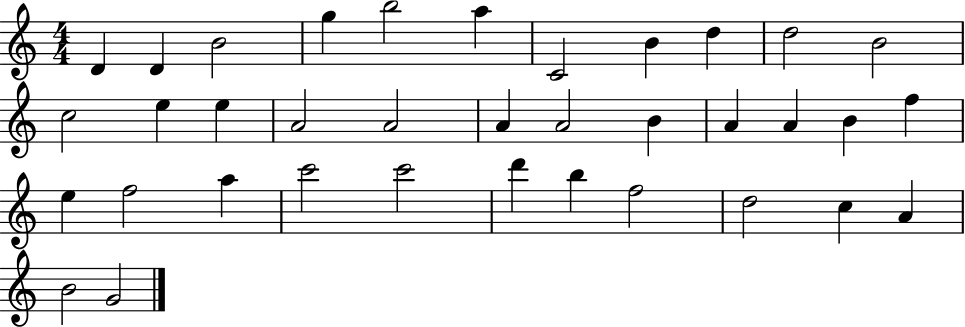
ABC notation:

X:1
T:
M:4/4
L:1/8
K:C
D2 D2 B4 | g2 b4 a2 | C4 B2 d2 | d4 B4 |
c4 e2 e2 | A4 A4 | A2 A4 B2 | A2 A2 B2 f2 |
e2 f4 a2 | c'4 c'4 | d'2 b2 f4 | d4 c2 A2 |
B4 G4 |]